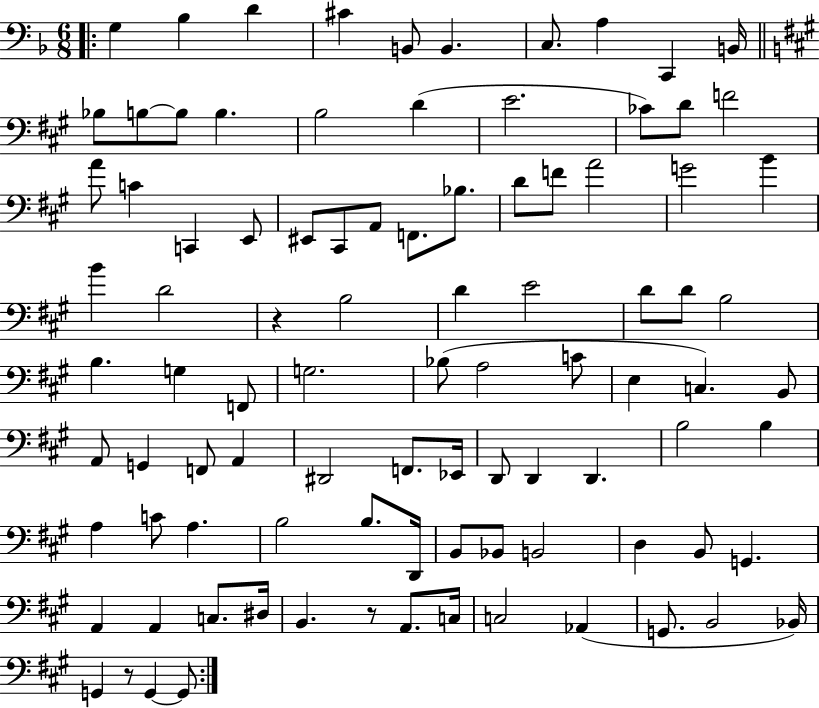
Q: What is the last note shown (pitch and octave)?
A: G2